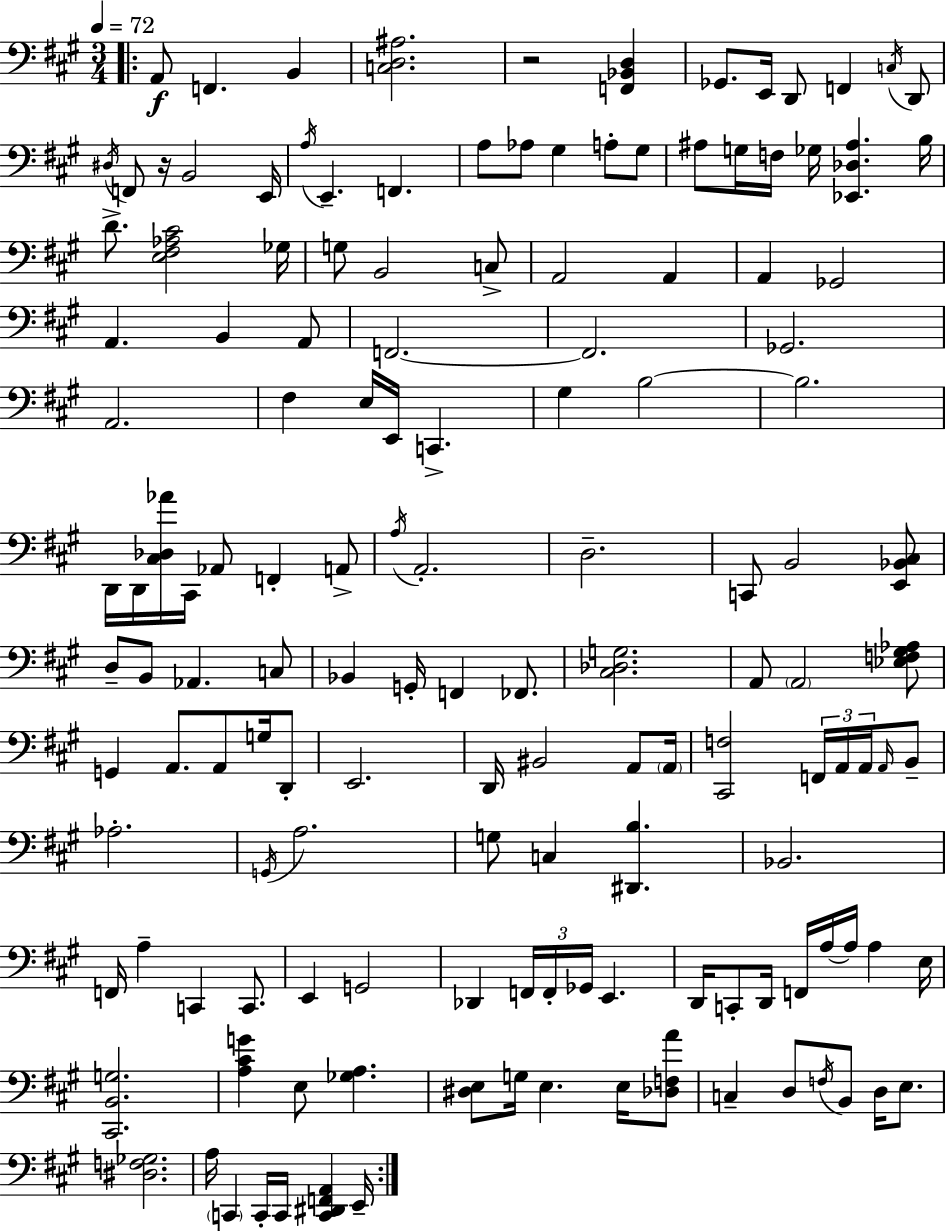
{
  \clef bass
  \numericTimeSignature
  \time 3/4
  \key a \major
  \tempo 4 = 72
  \repeat volta 2 { \bar ".|:" a,8\f f,4. b,4 | <c d ais>2. | r2 <f, bes, d>4 | ges,8. e,16 d,8 f,4 \acciaccatura { c16 } d,8 | \break \acciaccatura { dis16 } f,8 r16 b,2 e,16 | \acciaccatura { a16 } e,4.-- f,4. | a8 aes8 gis4 a8-. gis8 | ais8 g16 f16 ges16 <ees, des ais>4. b16 | \break d'8.-> <e fis aes cis'>2 ges16 | g8 b,2 c8-> | a,2 a,4 | a,4 ges,2 | \break a,4. b,4 a,8 | f,2.~ | f,2. | ges,2. | \break a,2. | fis4 e16 e,16 c,4.-> | gis4 b2~ | b2. | \break d,16 d,16 <cis des aes'>16 cis,16 aes,8 f,4-. a,8-> | \acciaccatura { a16 } a,2.-. | d2.-- | c,8 b,2 <e, bes, cis>8 | \break d8-- b,8 aes,4. c8 | bes,4 g,16-. f,4 fes,8. | <cis des g>2. | a,8 \parenthesize a,2 <ees f gis aes>8 | \break g,4 a,8. a,8 g16 d,8-. | e,2. | d,16 bis,2 a,8 \parenthesize a,16 | <cis, f>2 \tuplet 3/2 { f,16 a,16 a,16 } \grace { a,16 } b,8-- | \break aes2.-. | \acciaccatura { g,16 } a2. | g8 c4 <dis, b>4. | bes,2. | \break f,16 a4-- c,4 c,8. | e,4 g,2 | des,4 \tuplet 3/2 { f,16 f,16-. ges,16 } e,4. | d,16 c,8-. d,16 f,16 a16~ a16 a4 e16 | \break <cis, b, g>2. | <a cis' g'>4 e8 <ges a>4. | <dis e>8 g16 e4. e16 <des f a'>8 | c4-- d8 \acciaccatura { f16 } b,8 d16 e8. | \break <dis f ges>2. | a16 \parenthesize c,4 c,16-. c,16 <c, dis, f, a,>4 e,16-- | }
}